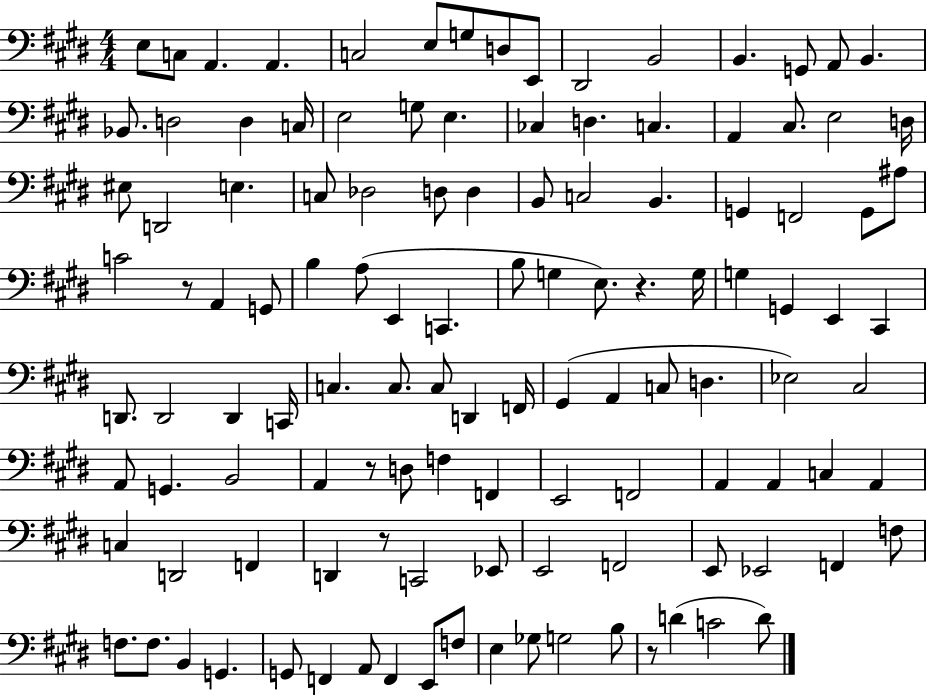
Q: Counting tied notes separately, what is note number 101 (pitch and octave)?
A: B2